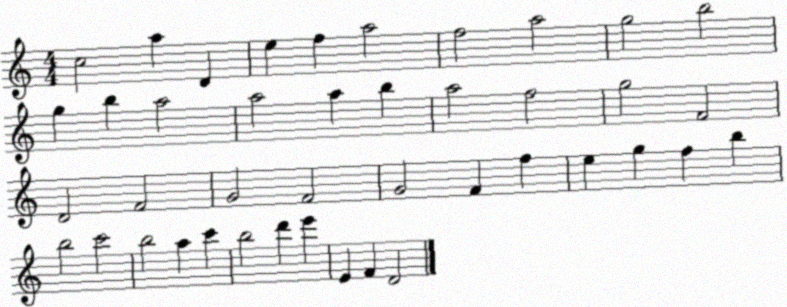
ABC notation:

X:1
T:
M:4/4
L:1/8
K:C
c4 a2 D2 | e2 f2 a4 | f4 a4 | g4 b4 |
g2 b2 a4 | a4 a2 b2 | a4 f4 | g4 F4 |
D4 F4 | G4 F4 | G4 F2 f2 | e2 g2 f2 b2 |
b4 c'4 | b4 a2 c'2 | b4 d'2 e'2 | E2 F2 D4 |]